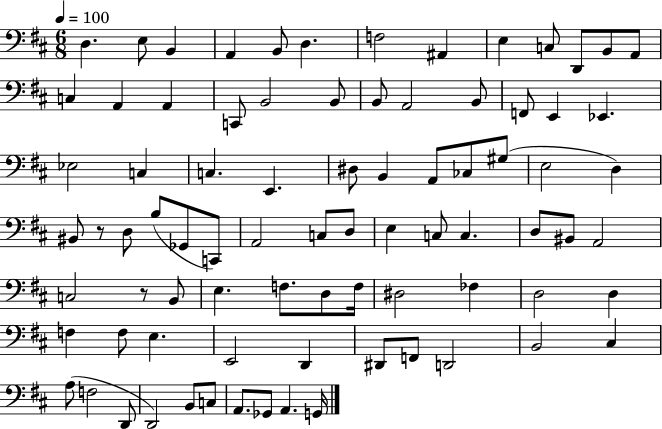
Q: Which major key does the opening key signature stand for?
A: D major